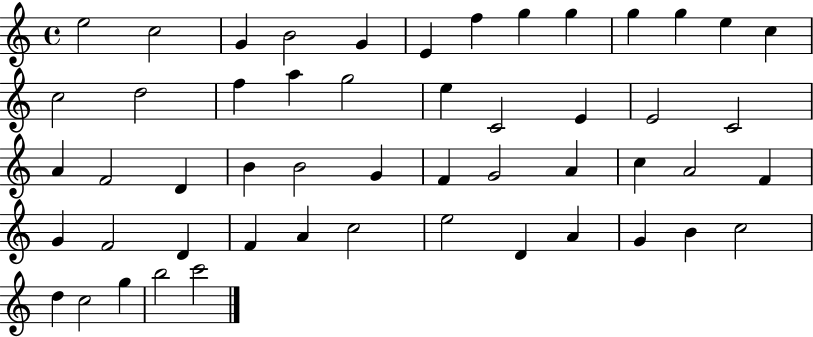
E5/h C5/h G4/q B4/h G4/q E4/q F5/q G5/q G5/q G5/q G5/q E5/q C5/q C5/h D5/h F5/q A5/q G5/h E5/q C4/h E4/q E4/h C4/h A4/q F4/h D4/q B4/q B4/h G4/q F4/q G4/h A4/q C5/q A4/h F4/q G4/q F4/h D4/q F4/q A4/q C5/h E5/h D4/q A4/q G4/q B4/q C5/h D5/q C5/h G5/q B5/h C6/h